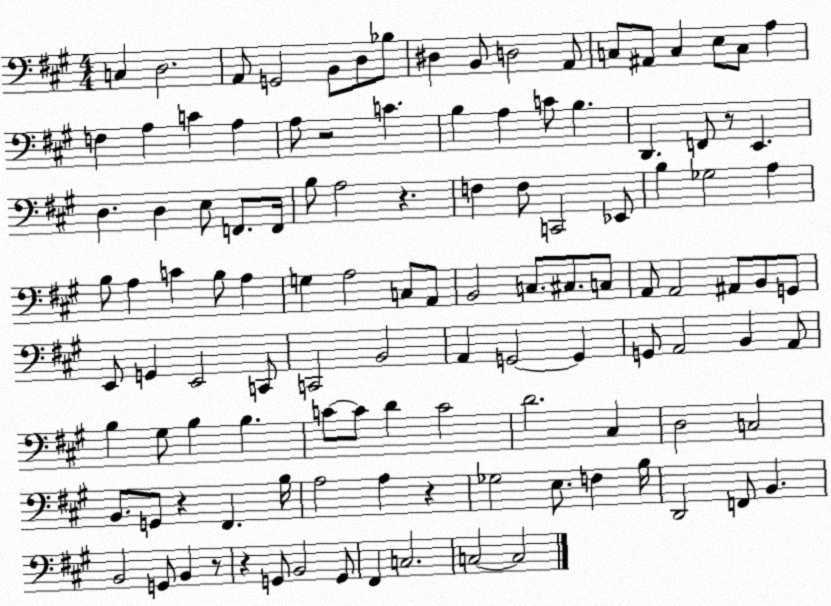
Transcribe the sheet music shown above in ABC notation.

X:1
T:
M:4/4
L:1/8
K:A clef=bass
=C,2 D,6 | A,, =G,,4 B,, D, _B, | ^D,2 B,, =D,4 A,, | =C, ^A,, =C,2 E, =C, =A,2 |
=F,2 A,2 =C2 A,2 | A, z4 =C3 | B,2 A,2 =C B,3 | D,,3 =F,, z E,,3 |
D,3 D,2 E, =F,,3/2 =F,,/2 | B, A,4 z3 | =F,2 =F, =C,,4 _E,, | B,2 _G,4 A,2 |
B, A,2 =C2 B, A,2 | =G,2 A,4 =C, A,, | B,,4 =C,3/2 ^C,3/2 =C, | A,, A,,4 ^A,, B,, =G,, |
E,, =G,,2 E,,4 =C,, | =C,,4 B,,4 | A,,2 =G,,4- =G,,2 | =G,, A,,4 B,,2 A,, |
B,2 G, B,2 B,3 | =C- =C D2 =C4 | D6 C,2 | D,4 =C,4 |
B,,3/2 =G,, z2 F,,3 B,/2 | A,4 A,2 z2 | _G,4 E,3/2 =F,2 B,/2 | D,,4 =F,, B,,3 |
B,,4 =G,, B,,2 z | z2 =G,, B,,4 =G,, | F,,2 =C,6 | =C,4- =C,4 |]